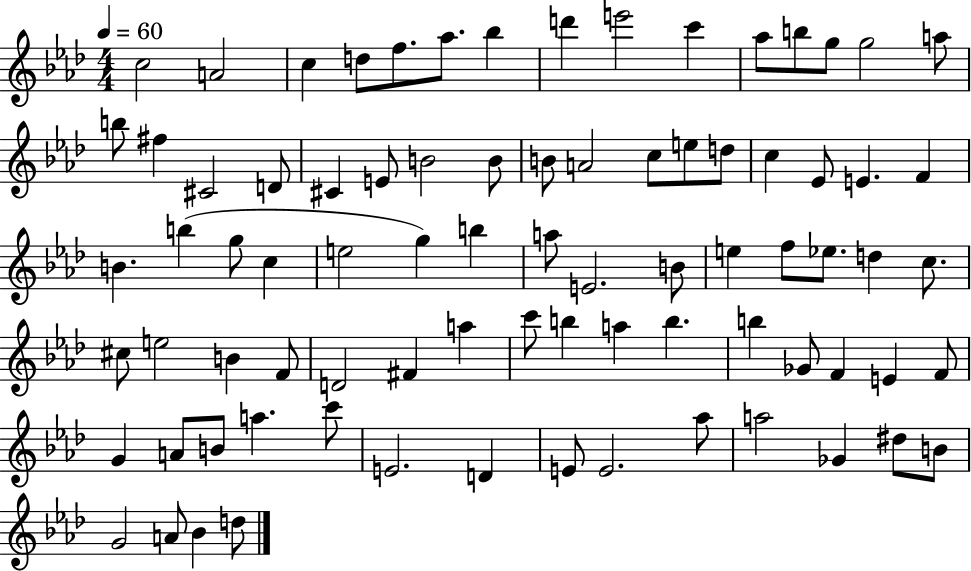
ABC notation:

X:1
T:
M:4/4
L:1/8
Q:1/4=60
K:Ab
c4 =A4 | c2 =d f3/2 a3/2 b2 | =d'2 =e'4 c'2 | a =b g g4 =a |
=b ^f2 ^C4 =D | ^C2 =E =B4 =B | =B =A4 c =e =d | c2 E =E3 F2 |
=B3 (=b2 g c2 | =e4 g2) =b2 | =a =E6 =B | =e2 f _e3/2 =d2 c3/2 |
^c =e4 =B2 F | =D4 ^F2 =a2 | c' =b2 =a2 =b3 | =b2 _G F2 =E2 F |
G2 =A =B =a3 c' | =E6 =D2 | =E =E6 a | =a4 _G2 ^d =B |
G4 =A B2 =d |]